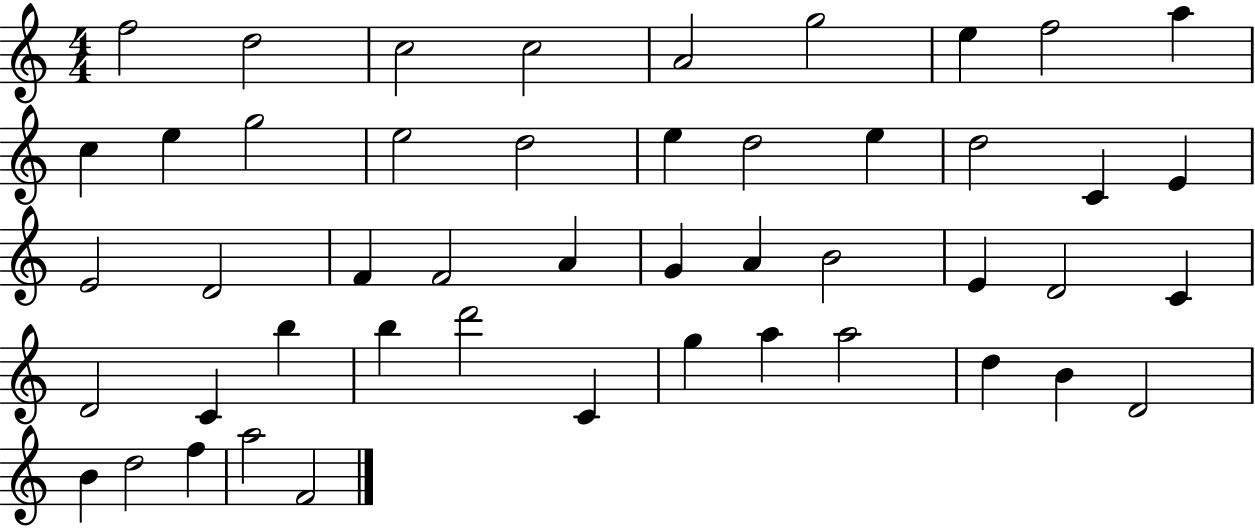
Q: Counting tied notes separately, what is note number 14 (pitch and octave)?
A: D5